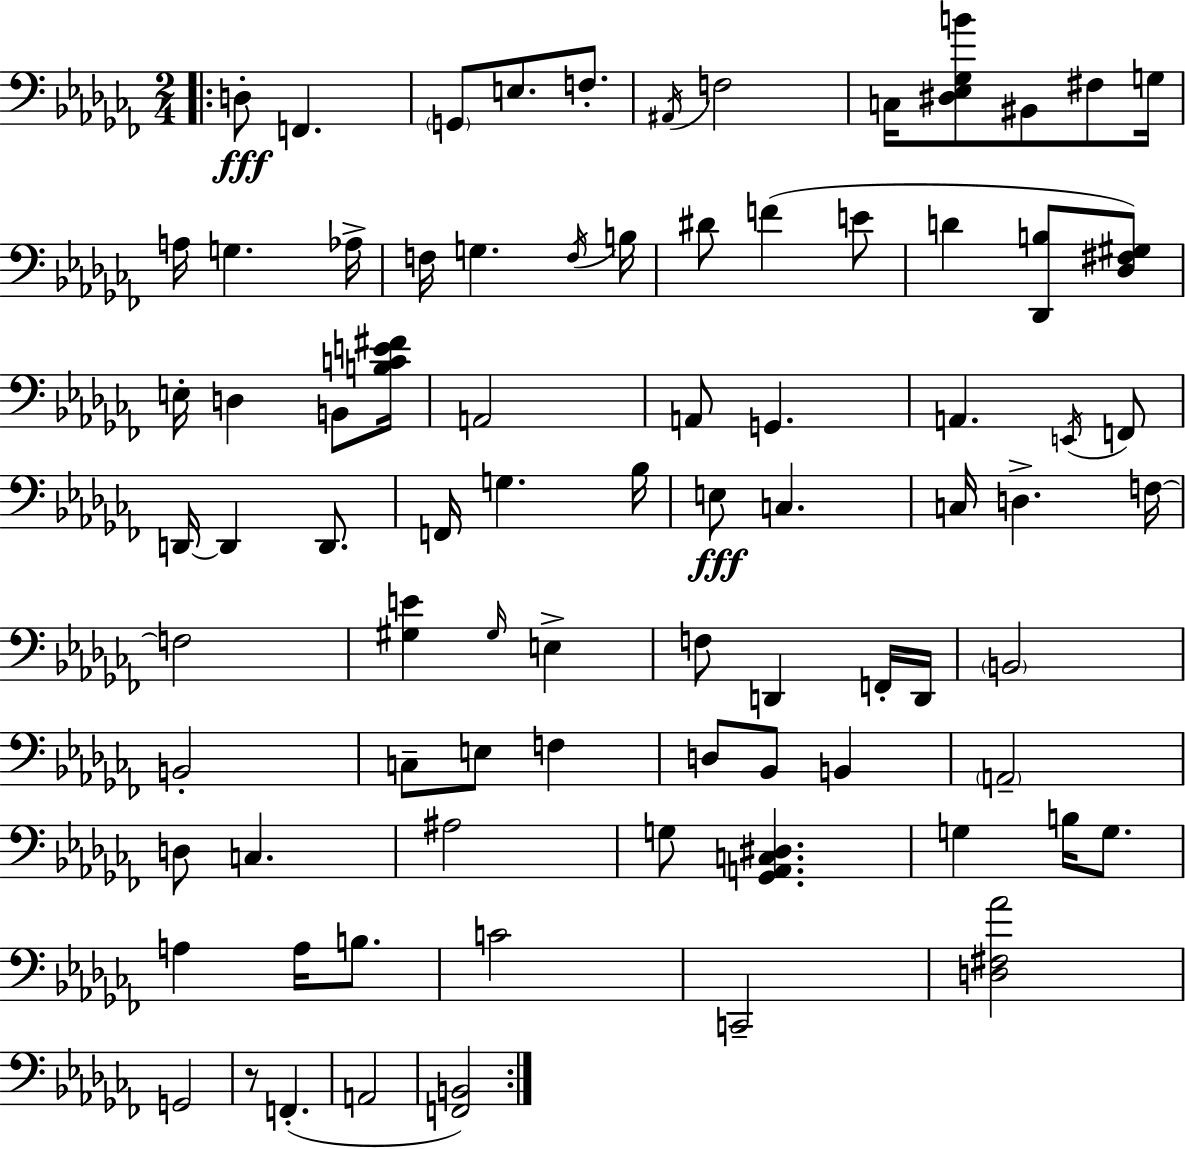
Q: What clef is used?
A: bass